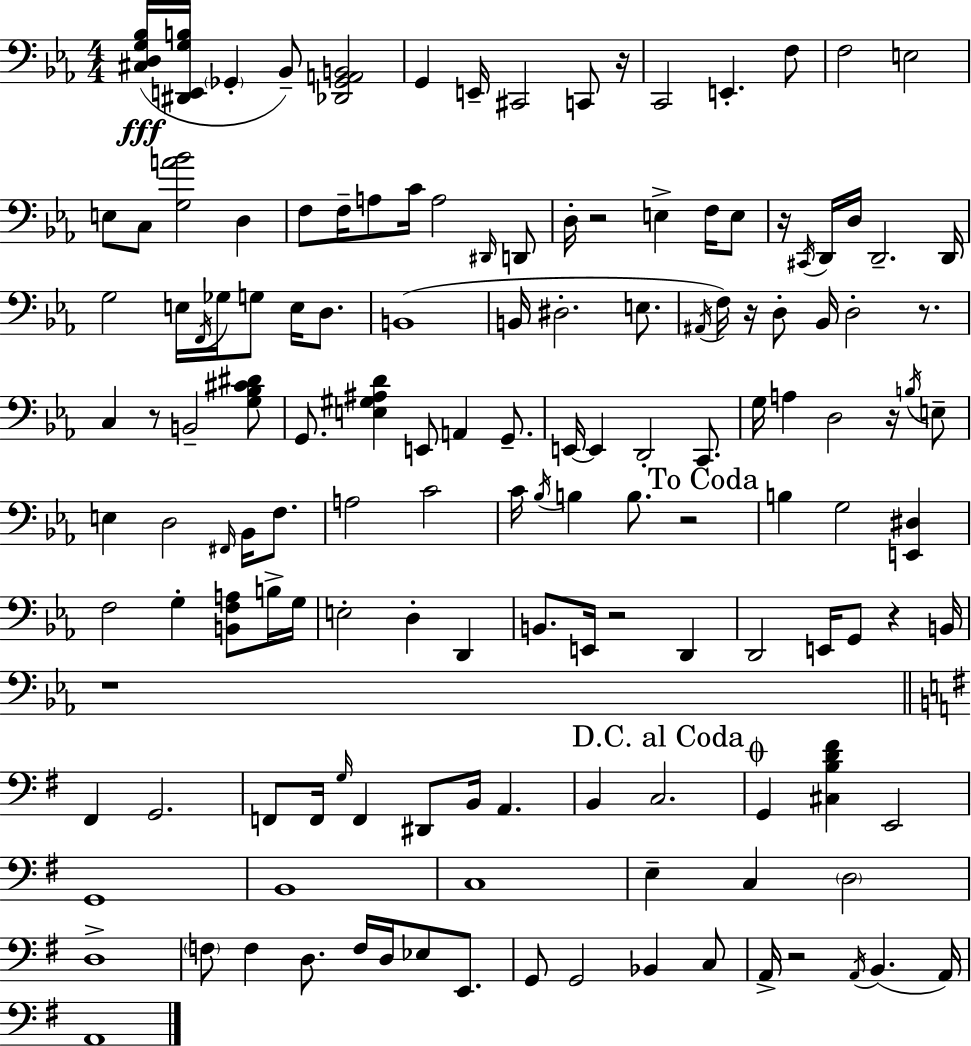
X:1
T:
M:4/4
L:1/8
K:Cm clef=bass
(!fff![^C,D,G,B,]/2 [^D,,=E,,G,=B,]/2 ._G,,2 !tenuto!_B,,) [_D,,_G,,=A,,=B,,]4 | G,,2 !tenuto!=E,,/2 ^C,,4 =C,, z/2 | C,,4 .=E,,3 F, | F,4 =E,4 |
=E, C, [G,=AB]4 D,2 | F, !tenuto!F,/2 =A, C/2 =A,4 {^D,,/2} =D,, | .D,/2 z4 !accent!=E,2 F,/2 =E, | z/2 {/^C,,/2} D,,/2 D,/2 !tenuto!D,,6 D,,/2 |
G,4 =E,/2 {/F,,/2} _G,/2 =G, =E,/2 D,3/2 | (=B,,8 | =B,,/2 .^D,6 =E,3/2 | {/^A,,/2} F,/2) z/2 .D, B,,/2 .D,4 z3/2 |
C,2 z !tenuto!=B,,4 [G,_B,^C^D] | G,,3/2 [=E,^G,^A,D]2 =E,, =A,,2 !tenuto!=G,,3/2 | =E,,/2- =E,,2 .D,,4 C,,3/2 | G,/2 =A,2 D,4 z/2 {/=B,/2} !tenuto!=E, |
=E,2 D,4 {^F,,/2} B,,/2 =F,3/2 | =A,4 C4 | C/2 {/B,/2} =B,2 =B,3/2 z4 "^To Coda"| =B,2 G,4 [=E,,^D,]2 |
F,4 .G,2 [=B,,F,=A,] !accent!=B,/2 G,/2 | .=E,4 .D,2 D,,2 | =B,,3/2 =E,,/2 z4 D,,2 | D,,4 =E,,/2 G,, z2 =B,,/2 |
z8 ||
K:G clef=bass
F,,2 G,,6 | =F,, =F,,/2 {G,/2} =F,,2 ^D,, B,,/2 A,,3 | B,,2 C,6 "^D.C. al Coda"| !coda!G,,2 [^C,B,DF]2 E,,4 |
G,,8 | B,,8 | C,8 | !tenuto!E,2 C,2 D,4 |
!accent!D,8 | =F, =F,2 D,3/2 =F,/2 D,/2 _E, =E,,3/2 | G,, G,,4 _B,,2 C, | !accent!A,,/2 z4 {/A,,/2} (B,,3 A,,/2) |
A,,8 |]